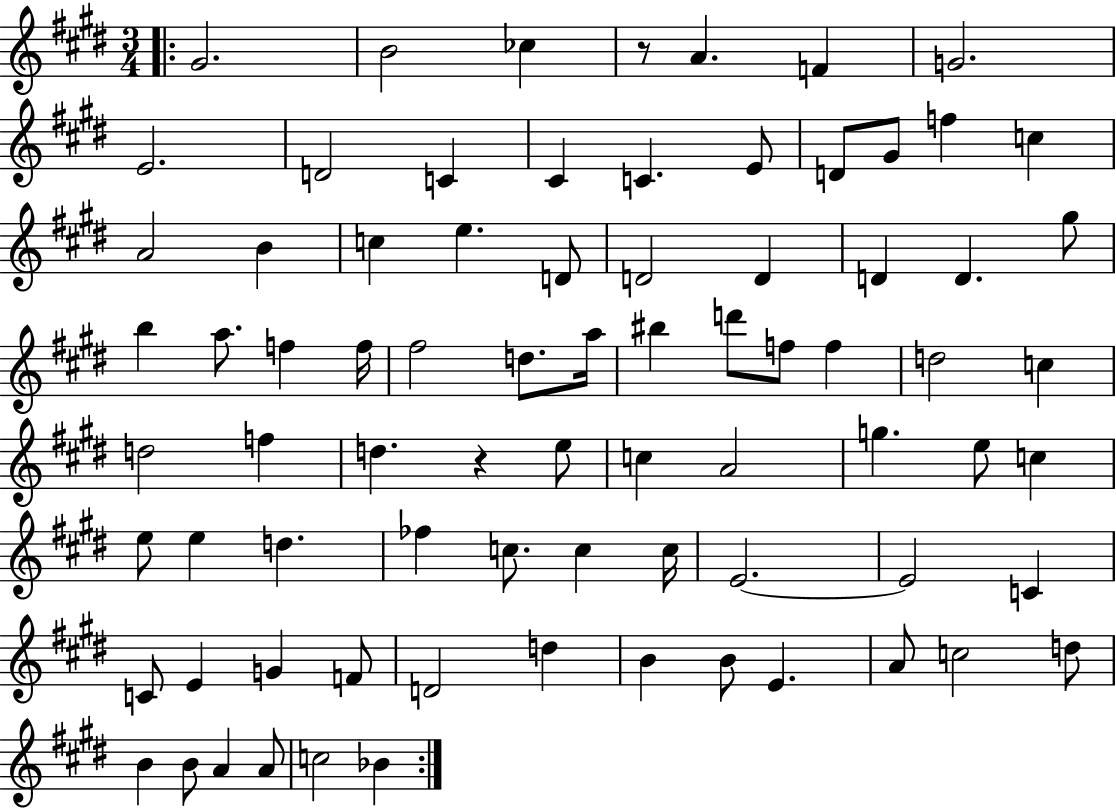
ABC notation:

X:1
T:
M:3/4
L:1/8
K:E
|: G6 | B4 _c2 | z A3 =F2 | =G6 |
E6 | =D4 =C2 | C2 =C3 E | =D G =f2 =c2 |
A4 B2 | =c2 e3 =D | =D4 =D2 | =D2 =D3 g |
b2 a3/2 =f2 =f/2 | f4 =d3/2 a/2 | ^b2 =d' =f =f2 | =d4 =c2 |
=d4 =f2 | =d3 z2 e | =c2 A4 | =g3 e =c2 |
e e2 =d3 | _f2 =c3/2 =c2 =c/2 | E6- | E4 =C2 |
=C E2 =G2 =F | =D4 =d2 | B2 B E3 | A =c4 =d |
B2 B A2 A | =c4 _B2 :|